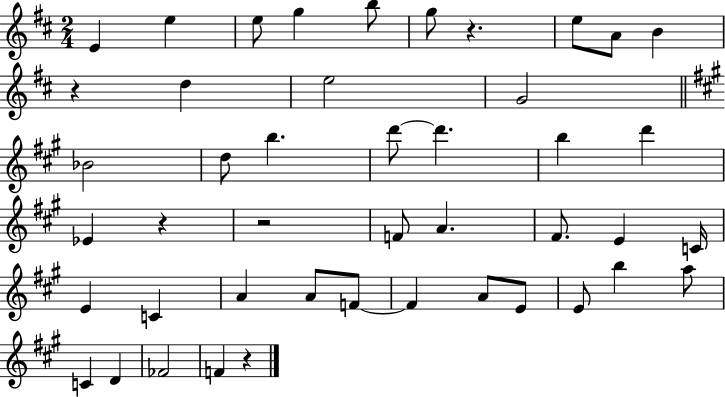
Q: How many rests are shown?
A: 5